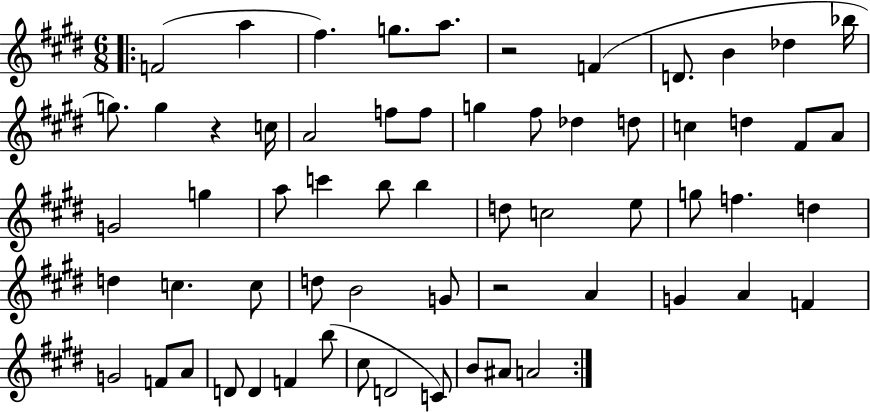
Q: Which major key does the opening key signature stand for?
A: E major